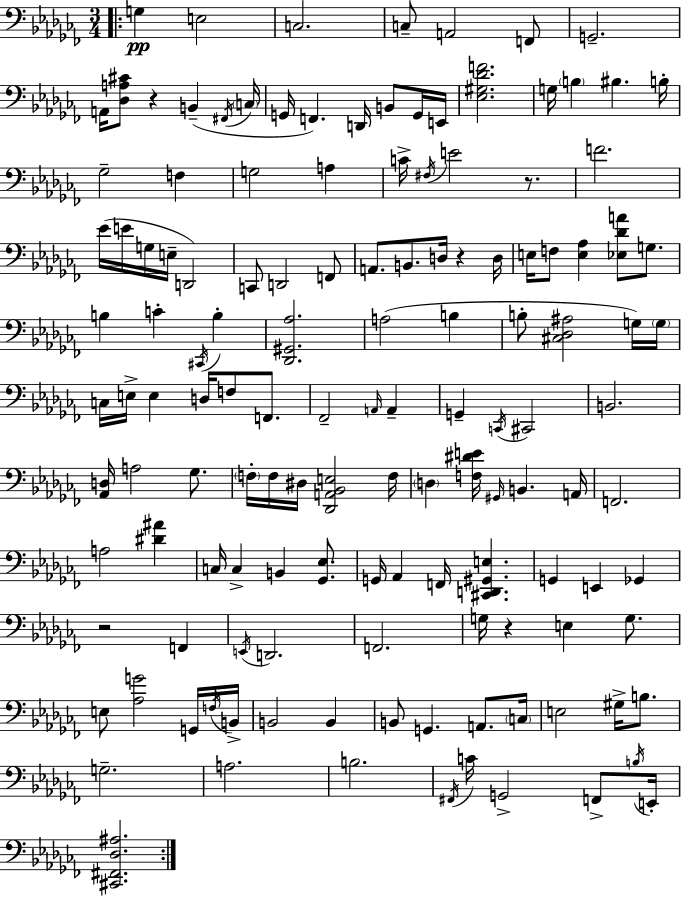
G3/q E3/h C3/h. C3/e A2/h F2/e G2/h. A2/s [Db3,A3,C#4]/e R/q B2/q {F#2/s} C3/s G2/s F2/q. D2/s B2/e G2/s E2/s [Eb3,G#3,Db4,F4]/h. G3/s B3/q B#3/q. B3/s Gb3/h F3/q G3/h A3/q C4/s {F#3/s} E4/h R/e. F4/h. Eb4/s E4/s G3/s E3/s D2/h C2/e D2/h F2/e A2/e. B2/e. D3/s R/q D3/s E3/s F3/e [E3,Ab3]/q [Eb3,Db4,A4]/e G3/e. B3/q C4/q {C#2/s} B3/q [Db2,G#2,Ab3]/h. A3/h B3/q B3/e [C#3,Db3,A#3]/h G3/s G3/s C3/s E3/s E3/q D3/s F3/e F2/e. Fb2/h {A2/s} A2/q G2/q {C2/s} C#2/h B2/h. [Ab2,D3]/s A3/h Gb3/e. F3/s F3/s D#3/s [Db2,A2,Bb2,E3]/h F3/s D3/q [F3,D#4,E4]/s {G#2/s} B2/q. A2/s F2/h. A3/h [D#4,A#4]/q C3/s C3/q B2/q [Gb2,Eb3]/e. G2/s Ab2/q F2/s [C#2,D2,G#2,E3]/q. G2/q E2/q Gb2/q R/h F2/q {E2/s} D2/h. F2/h. G3/s R/q E3/q G3/e. E3/e [Ab3,G4]/h G2/s {F3/s} B2/s B2/h B2/q B2/e G2/q. A2/e. C3/s E3/h G#3/s B3/e. G3/h. A3/h. B3/h. {F#2/s} C4/s G2/h F2/e {B3/s} E2/s [C#2,F#2,Db3,A#3]/h.